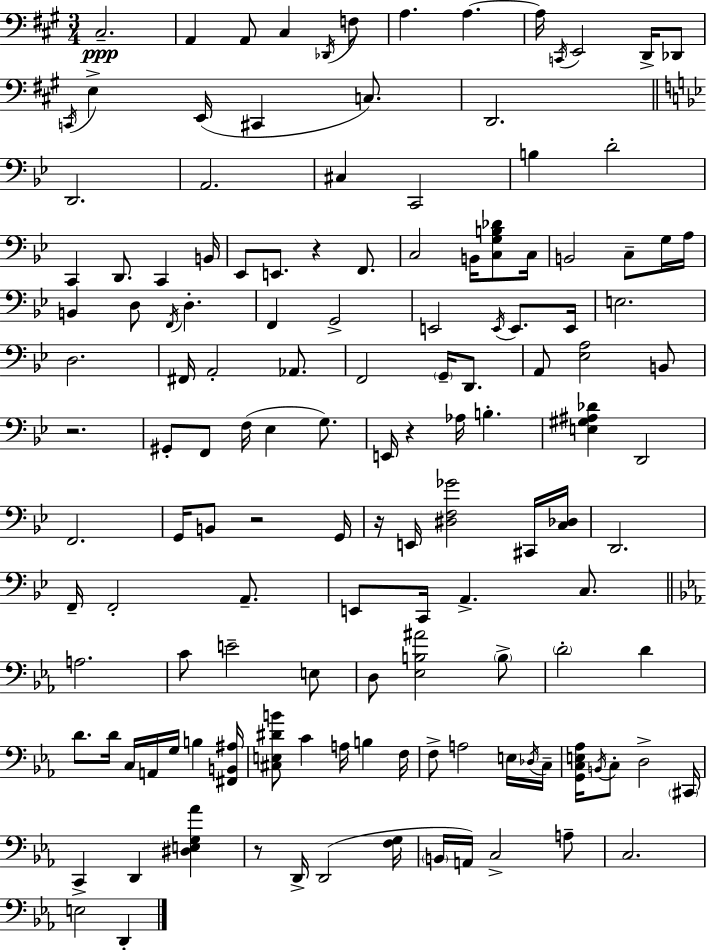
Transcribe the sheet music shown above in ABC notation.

X:1
T:
M:3/4
L:1/8
K:A clef=bass
!ppp!!tenuto!C,6 | A,,2 A,, C,2 {/_D,,/2} =F, | A,3 A,3- | A,/2 {/=C,,/2} E,,4 !accent!D,,/2 _D,, |
{/=C,,/2} !accent!E,2 (E,,/2 ^C,,2 =C,3/2) | D,,6 ||
K:Gm clef=bass
D,,6 | A,,6 | ^C,2 =C,,4 | =B,2 .D4 |
C,,2 D,,3/2 C,,2 =B,,/2 | E,, =E,,3/2 z2 F,,3/2 | C,4 =B,,/2 [C,G,=B,_D] C,/2 | =B,,4 !tenuto!C, G,/2 A,/2 |
=B,,2 D, {/F,,/2} .D,3 | F,,2 !accent!G,,4 | =E,,4 {/=E,,/2} =E,,3/2 =E,,/2 | =E,6 |
D,6 | ^F,,/2 .A,,4 _A,,3/2 | F,,4 !tenuto!G,,/2 D,,3/2 | A,, [E,A,]4 =B,, |
z6 | .^G,, F,, (F,/2 E,2 =G,3/2) | =E,,/2 z2 _A,/2 .=B,3 | [=E,^G,^A,_D]2 =D,,4 |
F,,6 | G,,/2 =B,, z4 G,,/2 | z/2 =E,,/2 [^D,F,_G]4 ^C,,/2 [=C,_D,]/2 | D,,6 |
!tenuto!F,,/2 .F,,4 !tenuto!A,,3/2 | =E,, C,,/2 !accent!A,,3 C,3/2 ||
K:Eb clef=bass
=A,6 | C !tenuto!=E4 =E, | D, [E,=B,^A]4 !accent!=B, | .D4 D2 |
D3/2 D/2 C,/2 =A,,/2 G,/2 =B,2 [^F,,=B,,^A,]/2 | [^C,=E,^D=B] =C2 =A,/2 =B,2 F,/2 | !accent!F, =A,4 =E,/2 {/_D,/2} !tenuto!C,/2 | [G,,C,=E,A,]/2 {/=B,,/2} .C, !accent!D,4 ^C,,/2 |
!accent!C,,2 D,,2 [^D,=E,G,A]2 | z !accent!D,,/2 (D,,4 [F,G,]/2 | =B,,/2 =A,,/2) !accent!C,4 !tenuto!=A, | C,6 |
=E,4 .D,,2 |]